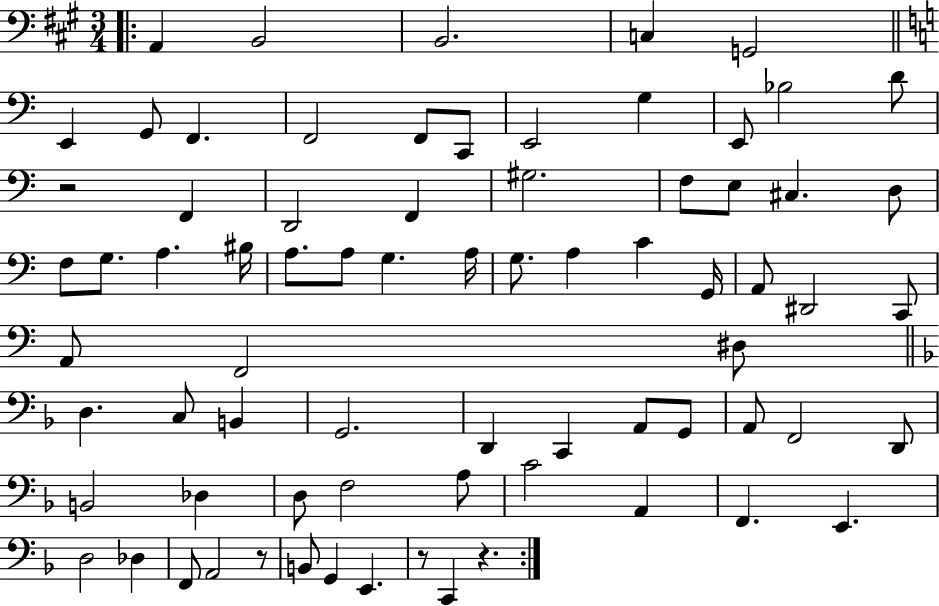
A2/q B2/h B2/h. C3/q G2/h E2/q G2/e F2/q. F2/h F2/e C2/e E2/h G3/q E2/e Bb3/h D4/e R/h F2/q D2/h F2/q G#3/h. F3/e E3/e C#3/q. D3/e F3/e G3/e. A3/q. B#3/s A3/e. A3/e G3/q. A3/s G3/e. A3/q C4/q G2/s A2/e D#2/h C2/e A2/e F2/h D#3/e D3/q. C3/e B2/q G2/h. D2/q C2/q A2/e G2/e A2/e F2/h D2/e B2/h Db3/q D3/e F3/h A3/e C4/h A2/q F2/q. E2/q. D3/h Db3/q F2/e A2/h R/e B2/e G2/q E2/q. R/e C2/q R/q.